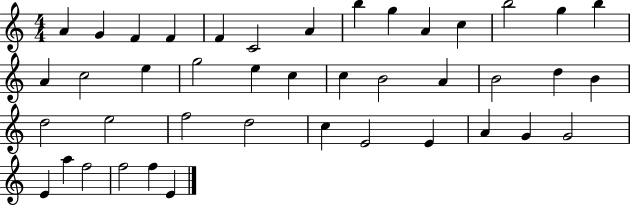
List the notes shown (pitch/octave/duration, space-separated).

A4/q G4/q F4/q F4/q F4/q C4/h A4/q B5/q G5/q A4/q C5/q B5/h G5/q B5/q A4/q C5/h E5/q G5/h E5/q C5/q C5/q B4/h A4/q B4/h D5/q B4/q D5/h E5/h F5/h D5/h C5/q E4/h E4/q A4/q G4/q G4/h E4/q A5/q F5/h F5/h F5/q E4/q